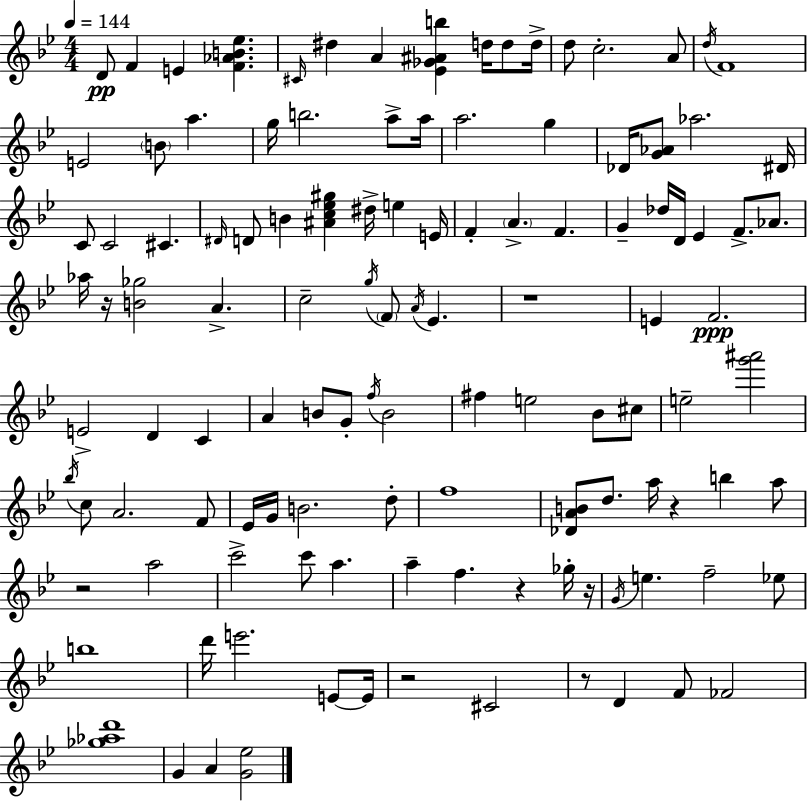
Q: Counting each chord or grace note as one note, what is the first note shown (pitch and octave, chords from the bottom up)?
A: D4